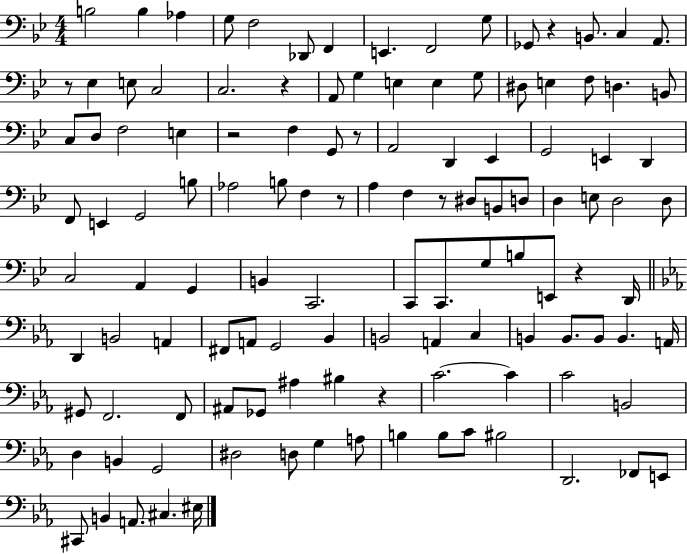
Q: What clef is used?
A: bass